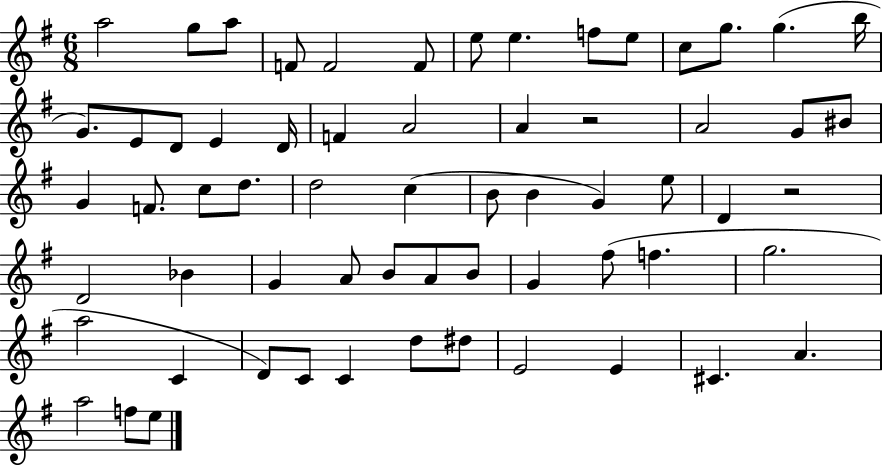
X:1
T:
M:6/8
L:1/8
K:G
a4 g a | =F =F4 =F | e e3 =f e | c g3/2 (g3 b/2 |
G3/2) E D E2 D/2 | =F2 A4 | A2 z4 | A4 G ^B |
G2 =F3/2 c d3/2 | d4 (c2 | B B2 G2) e | D2 z4 |
D4 _B2 | G2 A B A B | G2 (f =f3 | g6 |
a4 C2 | D) C C2 d ^d | E4 E2 | ^C3 A3 |
a4 =f e |]